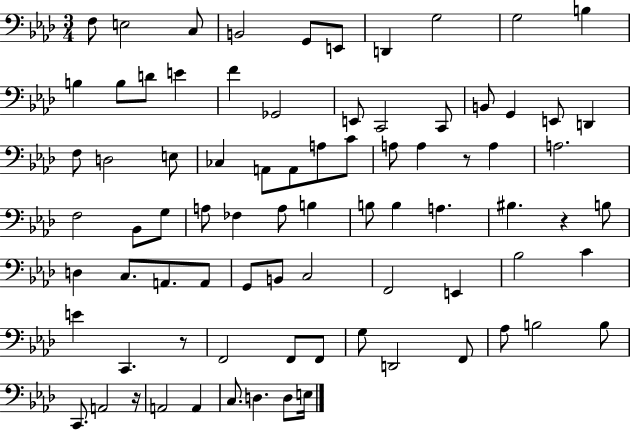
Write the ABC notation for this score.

X:1
T:
M:3/4
L:1/8
K:Ab clef=bass
F, =E,4 C, | =B,,4 G,, =E,, | =D,,2 G,4 | G,4 =B,2 |
=B,2 =B, =D =E2 | F2 _G,,4 | =E,, C,,4 C,, | =B,, G,,2 =E,, =D,,2 |
F, =D,4 =E, | _C,2 =A,, =A,, =A, =C | =A, =A,2 z =A,2 | =A,6 |
F,4 B,, G, | =A, _F,2 =A, =B,2 | =B, =B,2 =A,3 | ^B,3 z2 =B, |
=D,2 C,3/2 =A,,3/2 =A,, | G,, =B,, C,4 | F,,4 =E,,2 | B,4 C2 |
=E2 C,,3 z | F,,4 F,, F,, | G, =D,,4 F,, | A, =B,4 =B, |
C,,3/2 =A,,4 z/2 | =A,,4 =A,,2 | C,3/2 =D,3 =D, =E,/2 |]